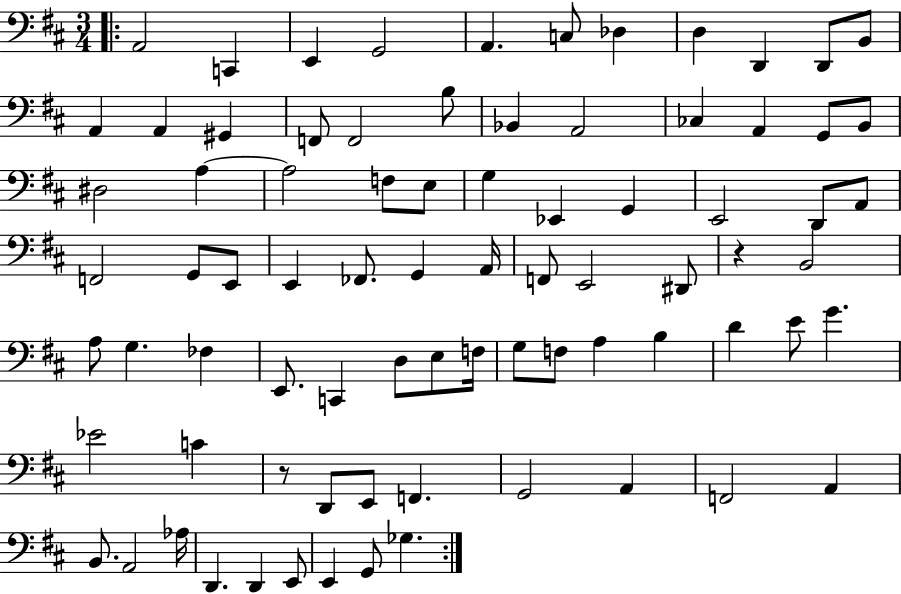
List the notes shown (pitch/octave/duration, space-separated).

A2/h C2/q E2/q G2/h A2/q. C3/e Db3/q D3/q D2/q D2/e B2/e A2/q A2/q G#2/q F2/e F2/h B3/e Bb2/q A2/h Cb3/q A2/q G2/e B2/e D#3/h A3/q A3/h F3/e E3/e G3/q Eb2/q G2/q E2/h D2/e A2/e F2/h G2/e E2/e E2/q Fb2/e. G2/q A2/s F2/e E2/h D#2/e R/q B2/h A3/e G3/q. Fb3/q E2/e. C2/q D3/e E3/e F3/s G3/e F3/e A3/q B3/q D4/q E4/e G4/q. Eb4/h C4/q R/e D2/e E2/e F2/q. G2/h A2/q F2/h A2/q B2/e. A2/h Ab3/s D2/q. D2/q E2/e E2/q G2/e Gb3/q.